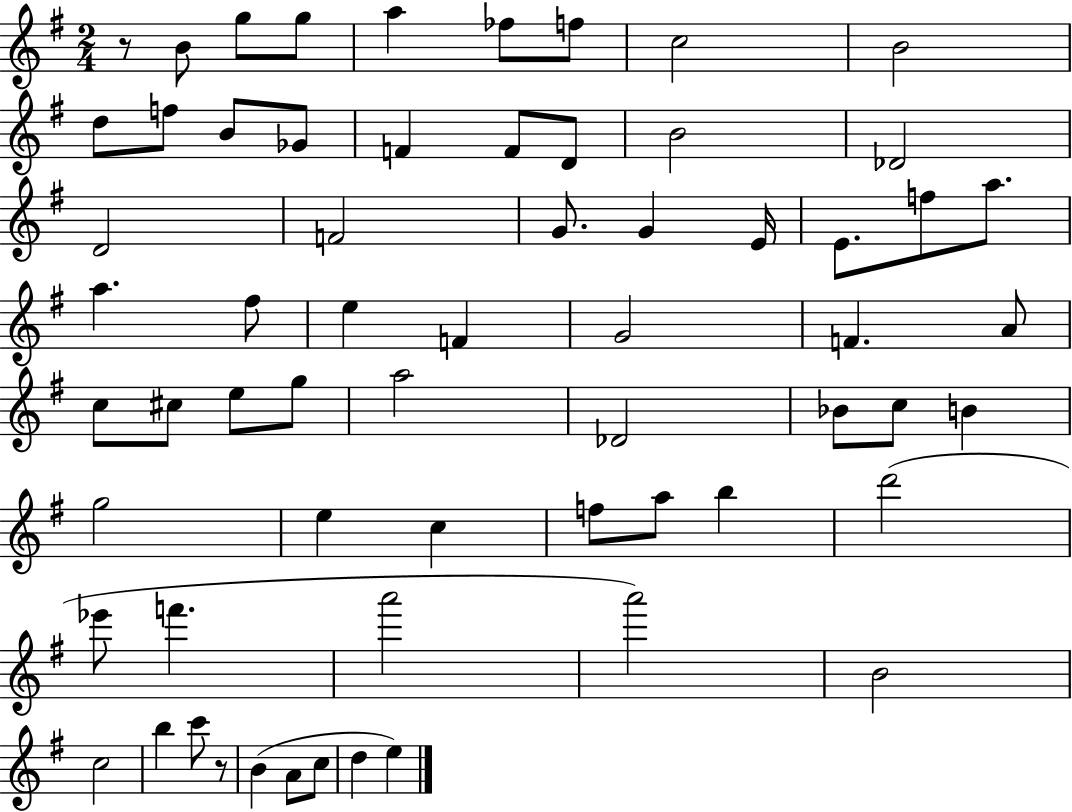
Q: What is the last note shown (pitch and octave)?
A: E5